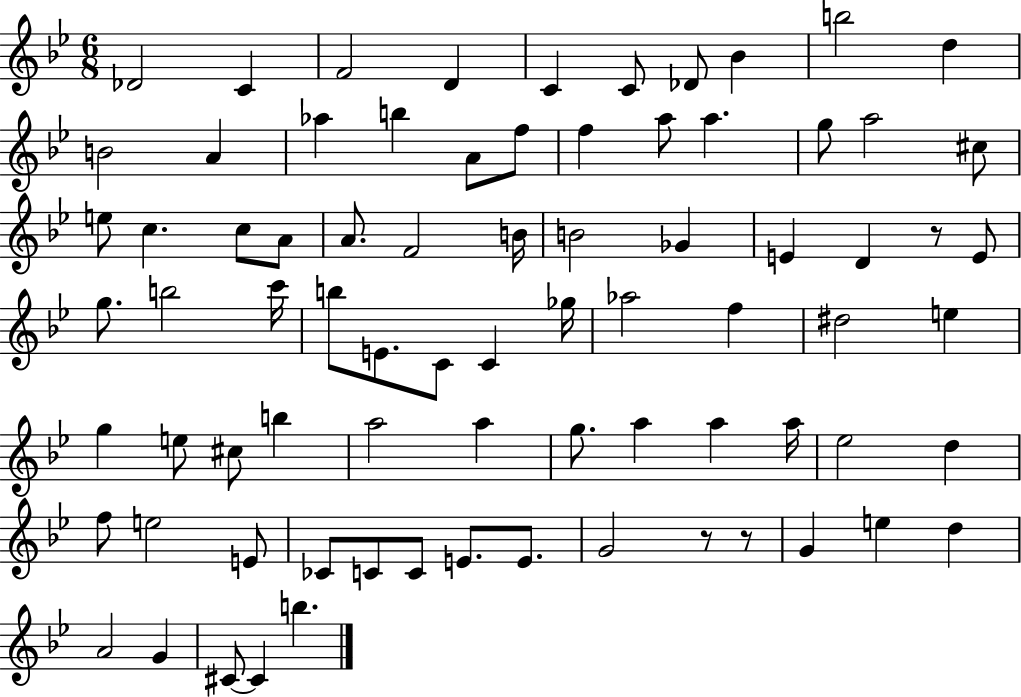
X:1
T:
M:6/8
L:1/8
K:Bb
_D4 C2 | F4 D2 | C2 C _D B2 | =b4 d2 |
=B4 A2 | _a2 =b2 =A f | f2 a a3 | g a4 ^c |
=e c3 c A | A3/2 F4 =B/2 | =B4 _G2 | =E2 D2 z =E |
g3/2 =b4 c'/2 | =b =E3/2 C C2 _g/2 | _a4 f2 | ^d4 =e2 |
g2 =e ^c =b2 | a4 a2 | g3/2 a2 a2 a/2 | e4 d2 |
f =e4 =E | _C =C =C =E3/2 =E3/2 | G4 z z | G2 =e2 d2 |
A4 G2 | ^C- ^C2 =b3 |]